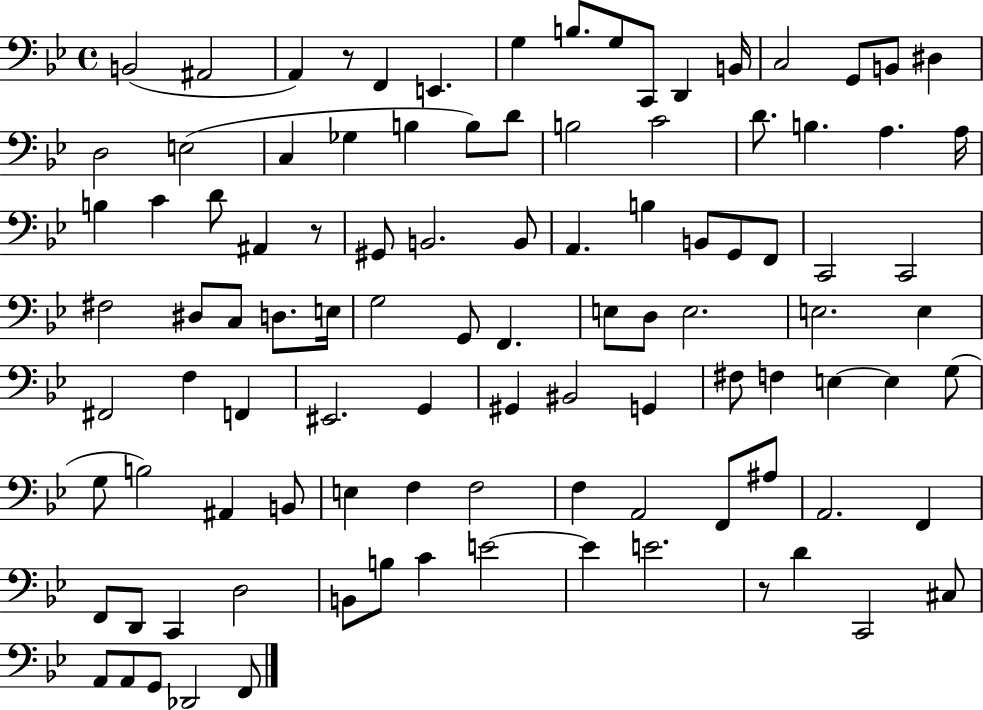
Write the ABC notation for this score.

X:1
T:
M:C
L:1/8
K:Bb clef=bass
(=B,,4 ^A,,4 | A,,2) z F,,2 =E,,3 | G,2 =B,3/2 G, C,, D,,2 =B,,/2 | C,4 G,, =B,, ^D,2 |
D,4 (=E,4 | C,2 _G,2 =B,2 =B,) D | =B,4 C4 | D3/2 =B,3 A,3 A,/2 |
=B,2 C2 D ^A,,2 z | ^G,, =B,,6 =B,, | A,,3 =B,2 =B,, G,, F,, | C,,4 C,,4 |
^F,4 ^D, C, =D,3/2 =E,/2 | G,4 G,, F,,3 | =E, D, =E,6 | =E,6 =E,2 |
^F,,4 =F,2 =F,,2 | ^E,,6 G,,2 | ^G,,2 ^B,,4 =G,,2 | ^F, =F,2 =E,2- =E,2 (G, |
G, =B,4) ^A,,2 =B,, | =E,2 F,2 F,4 | F,2 A,,4 F,, ^A, | A,,6 F,,2 |
F,, D,, C,,2 D,4 | =B,, =B, C2 =E4- | =E2 =E6 | z D2 C,,4 ^C, |
A,, A,, G,, _D,,4 F,, |]